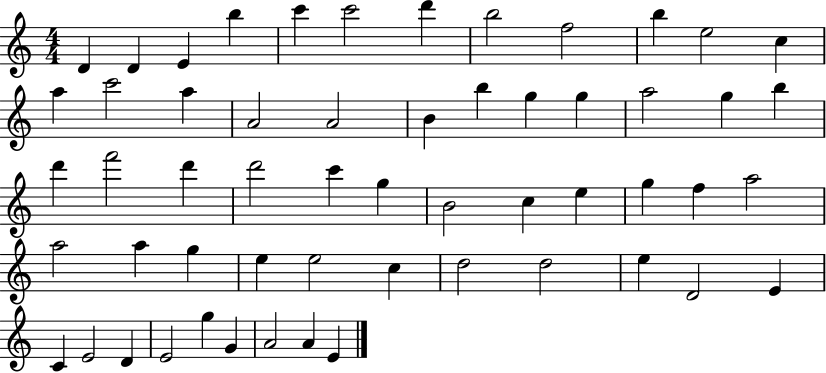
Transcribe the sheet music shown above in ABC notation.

X:1
T:
M:4/4
L:1/8
K:C
D2 D2 E2 b2 | c'2 c'4 d'2 | b4 f4 | b2 e4 c2 |
a2 c'4 a2 | A4 A4 | B2 b2 g2 g2 | a4 g2 b2 |
d'2 f'4 d'2 | d'4 c'2 g2 | B4 c2 e2 | g2 f2 a4 |
a4 a2 g2 | e2 e4 c2 | d4 d4 | e2 D4 E2 |
C2 E4 D2 | E4 g2 G2 | A4 A2 E2 |]